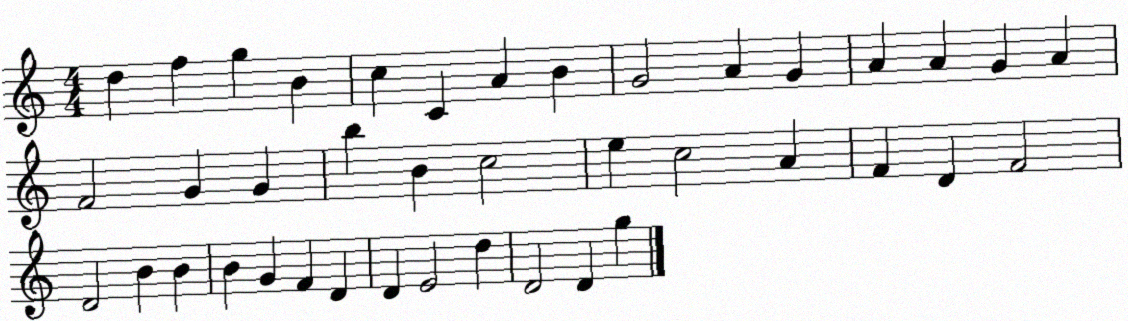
X:1
T:
M:4/4
L:1/8
K:C
d2 f2 g2 B2 | c2 C2 A2 B2 | G4 A2 G2 | A2 A2 G2 A2 |
F4 G2 G2 | b2 B2 c4 | e2 c4 A2 | F2 D2 F4 |
D4 B2 B2 | B2 G2 F2 D2 | D2 E4 d2 | D4 D2 g2 |]